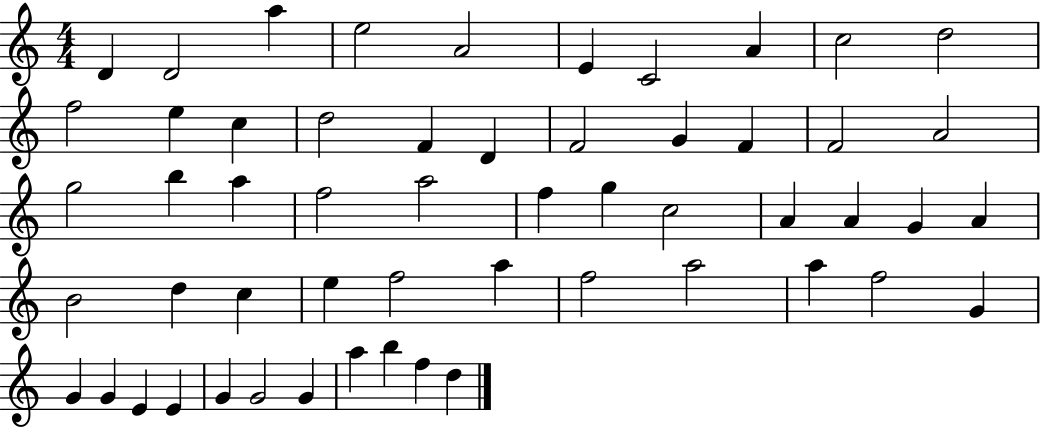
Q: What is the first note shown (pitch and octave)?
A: D4